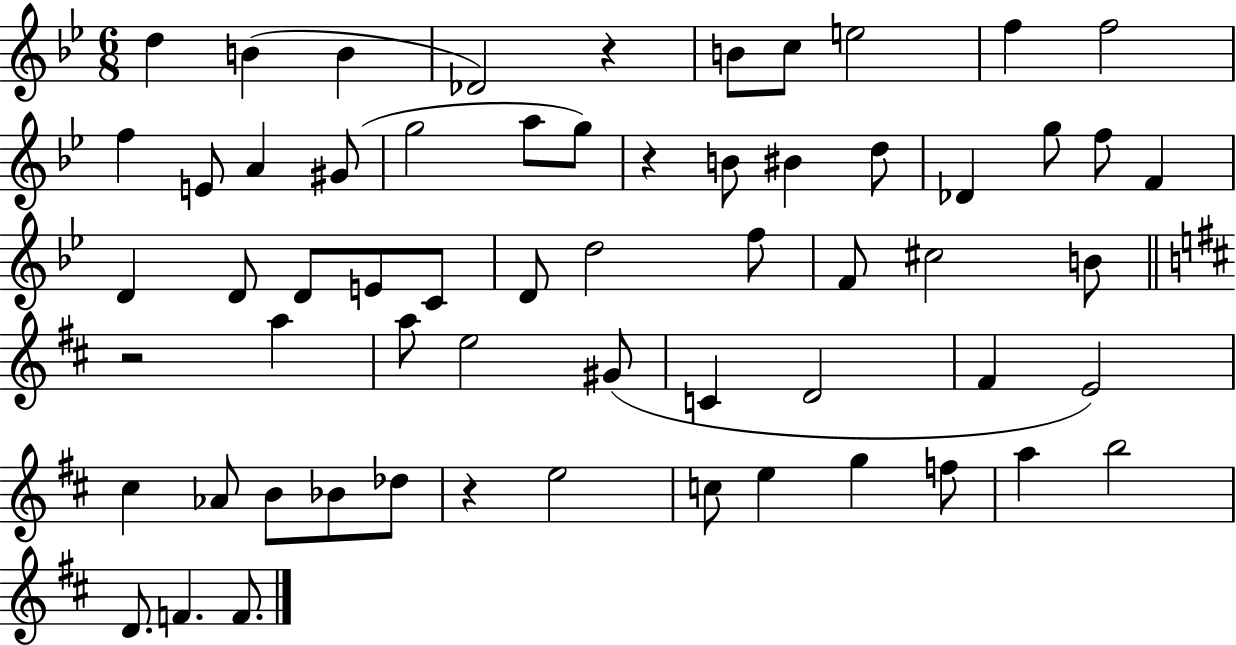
X:1
T:
M:6/8
L:1/8
K:Bb
d2 (=B2 =B2 | _D4) z2 | =B c =e4 | f2 f4 |
f2 =E A2 (^G | g4 a g) | z2 =B ^B2 d | _D2 g f F2 |
D2 D D =E C | D d4 f | F ^c4 =B ||
K:D
z4 a2 | a e4 (^G | =C2 D4 | F2 E4) |
c2 _A B _B _d | z2 e4 | =c e2 g2 =f | a2 b4 |
D3/2 =F3 =F3/2 |]